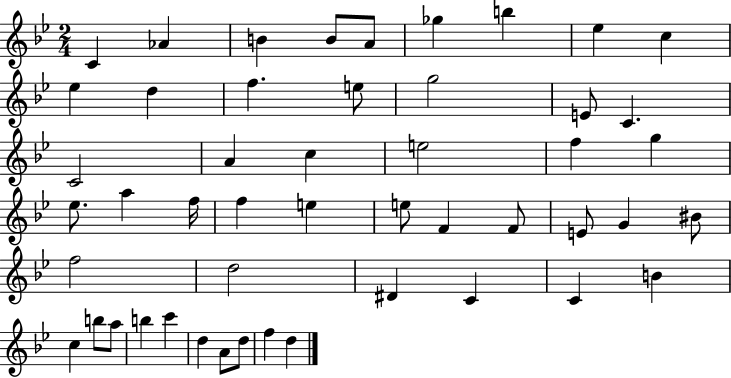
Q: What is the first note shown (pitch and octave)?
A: C4